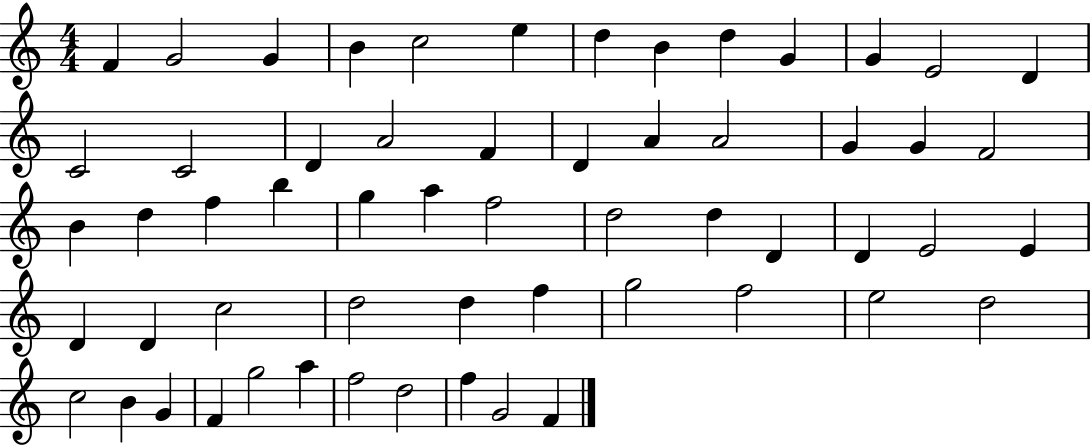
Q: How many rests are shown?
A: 0